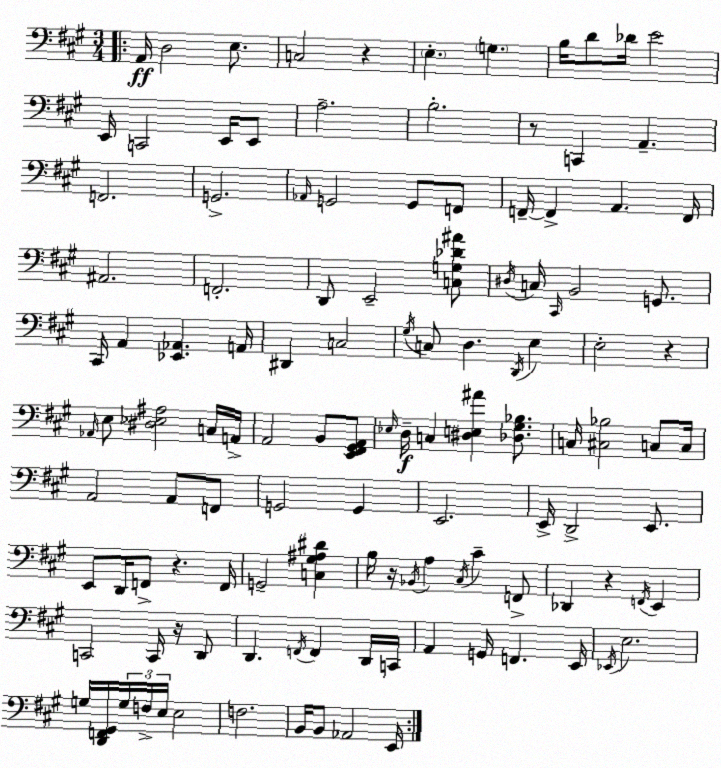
X:1
T:
M:3/4
L:1/8
K:A clef=bass
|: !ff!A,,/2 D,4 E,3/2 | =C,4 z2 | .E,3 =G,3 | B,/2 D _D/2 E4 |
E,,/2 =C,,4 E,,/2 E,, | !tenuto!A,6 | .B,6 | z =C,,2 !tenuto!A,,3 |
=F,,6 | !accent!=G,,6 | {_A,,/2} =G,,4 =G,, =F,, | !tenuto!=F,,/2- !accent!=F,,2 A,,3 =F,,/2 |
^A,,6 | .=F,,6 | D,, !tenuto!E,,4 [=C,=G,_D^A] | {/^D,/2} =C,/2 {^C,,/2} B,,4 =G,,3/2 |
C,,/2 A,,2 [_E,,_A,,]3 =A,,/2 | ^D,,2 =C,4 | {/G,/2} =C, D,3 {/D,,/2} E,2 | .E,4 z2 |
{_A,,/2} E, [^D,_E,^A,]4 =C,/2 !accent!=A,,/2 | A,,4 B,, [E,,F,,G,,A,,] | {_E,/2} !f!!tenuto!D,/2 =C,2 [^D,=E,^A]2 [_D,G,_B,]3/2 | =C,/2 [^C,_B,]4 =C, =C,/2 |
A,,4 A,, =F,, | =G,,4 =G,,2 | E,,6 | !accent!E,,/2 !accent!D,,4 E,,3/2 |
E,, D,,/2 !accent!=F,, z3 =F,,/2 | !tenuto!=G,,4 [=C,^G,^A,^D]2 | B,/2 z/2 {/_B,,/2} A,2 {/C,/2} !tenuto!C2 !accent!=F,, | _D,,2 z2 {/=F,,/2} E,,2 |
=C,,4 =C,,/2 z/2 D,, | D,,3 {/=F,,/2} =F,,2 D,,/2 =C,,/2 | A,,2 =G,,/2 =F,,3 E,,/2 | {/_E,,/2} =E,6 |
=G,/2 [D,,=F,,^G,,]/2 (3=G,/2 !accent!=F,/2 E,/2 E,4 | =F,6 | B,,/2 B,, _A,,4 E,,/2 :|